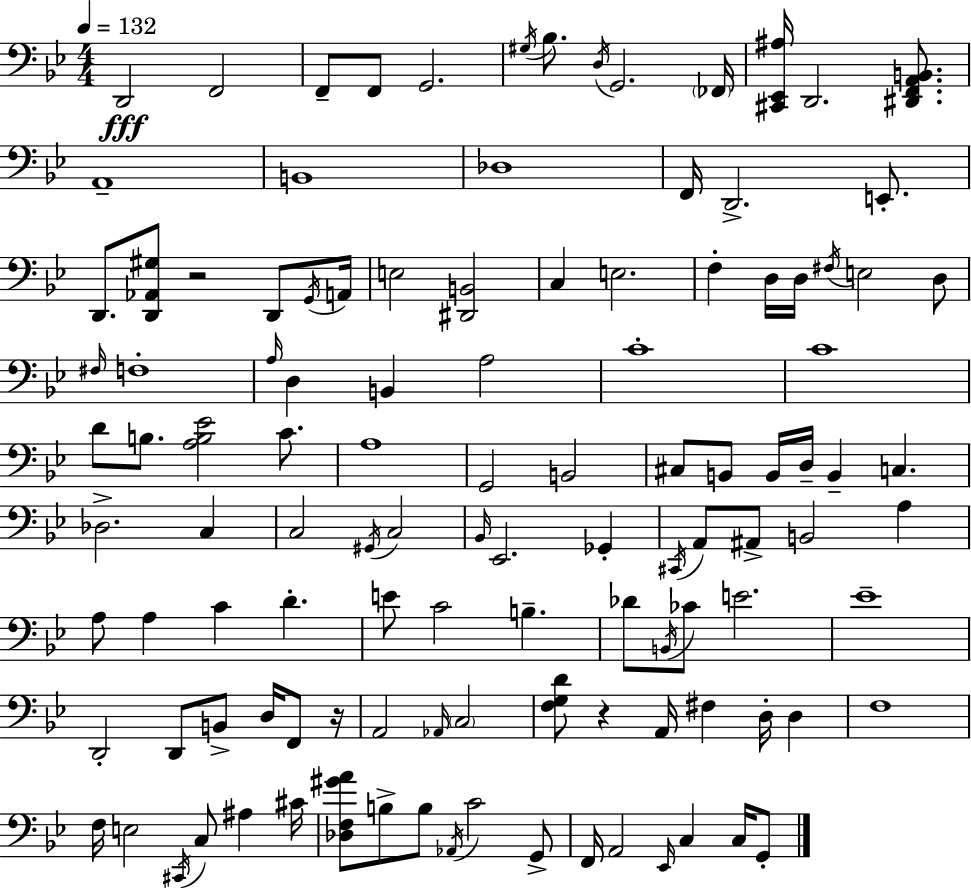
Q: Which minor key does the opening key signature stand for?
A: G minor